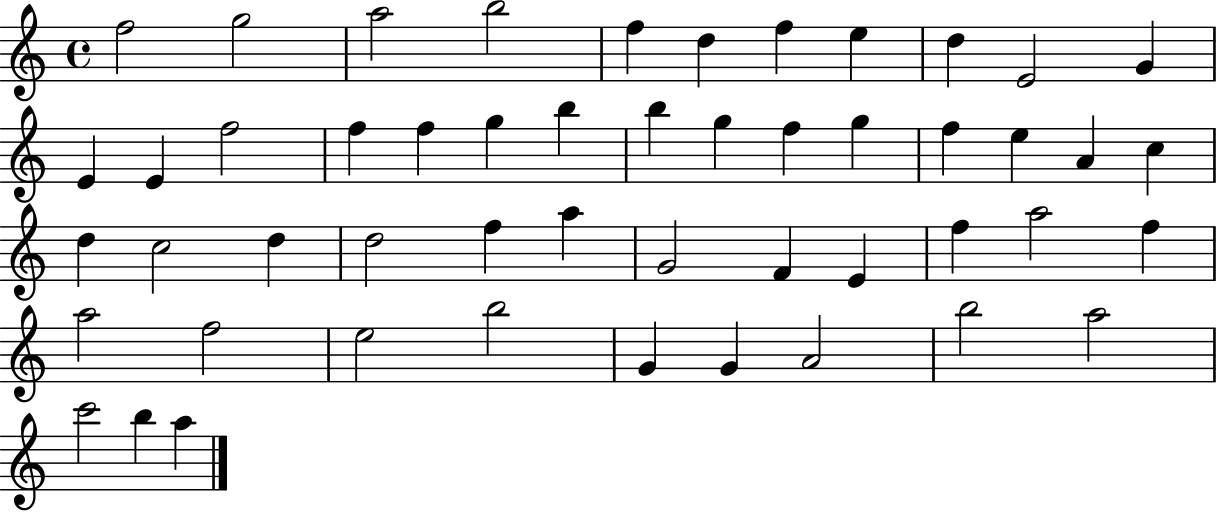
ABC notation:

X:1
T:
M:C
L:1/8
K:C
f4 g4 | a4 b4 | f2 d2 f2 e2 | d2 E4 G2 |
E2 E2 f4 | f2 f2 g2 b2 | b2 g2 f2 g2 | f2 e2 A2 c2 |
d2 c4 d2 | d4 f2 a2 | G4 F2 E2 | f2 a4 f2 |
a4 f4 | e4 b4 | G2 G2 A4 | b4 a4 |
c'4 b2 a2 |]